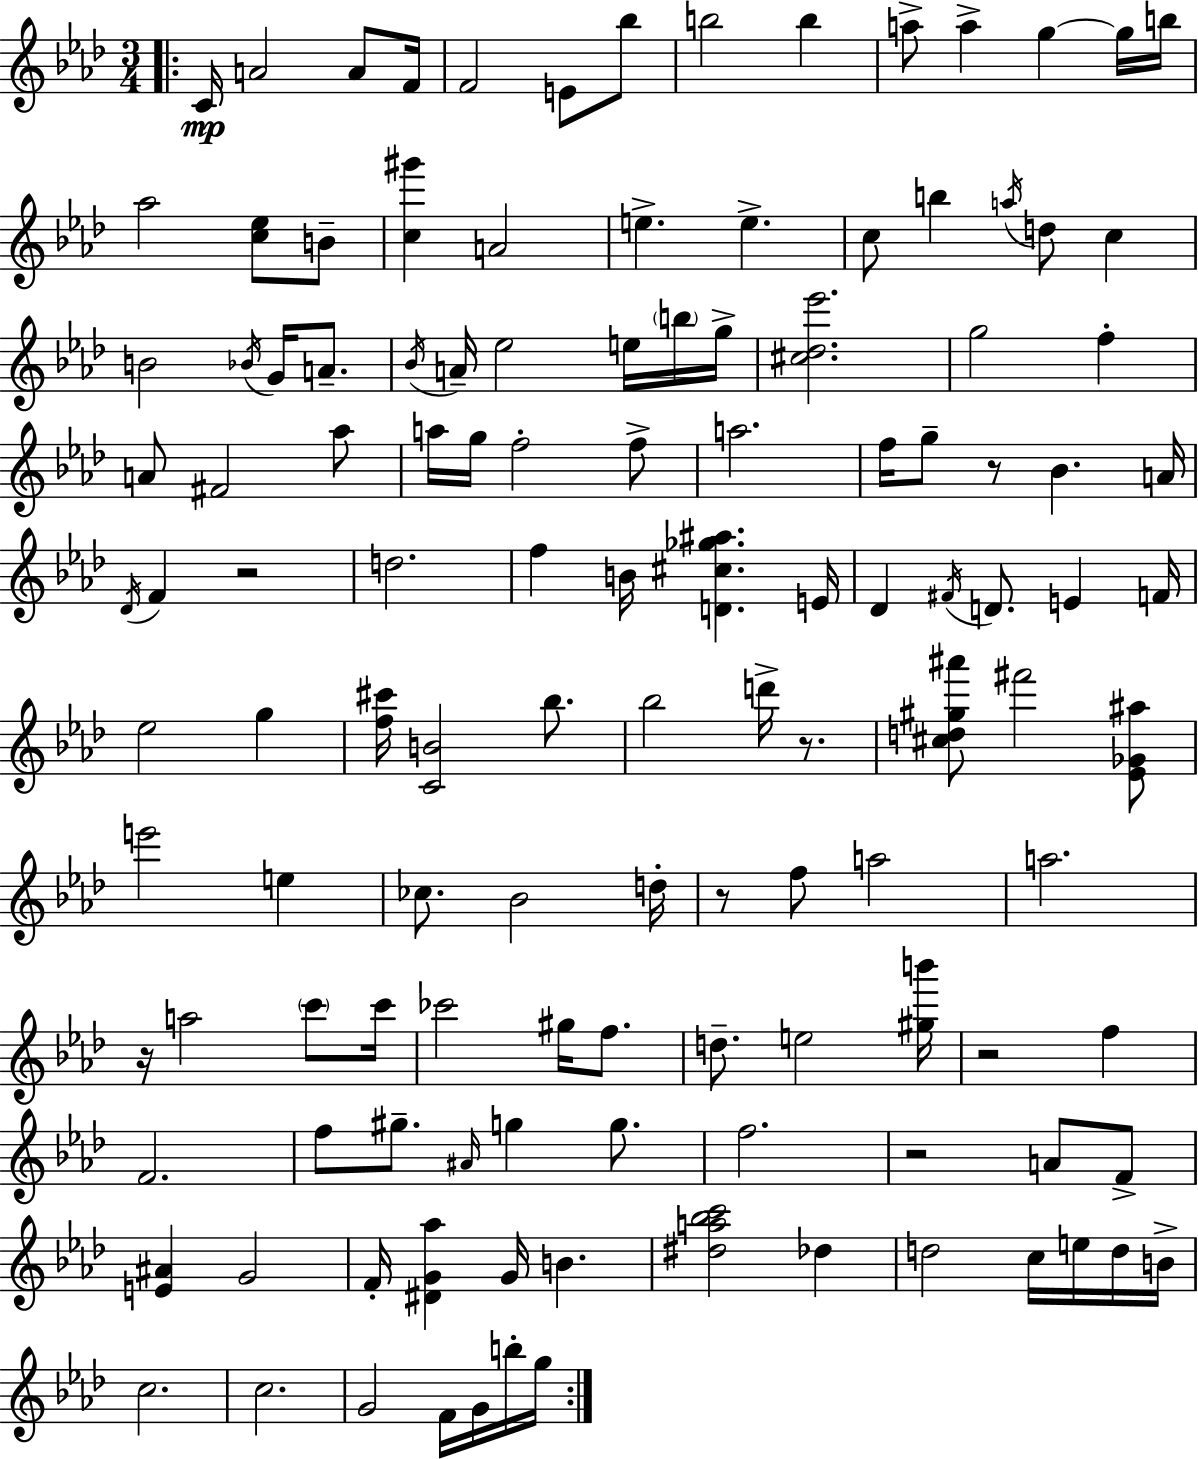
C4/s A4/h A4/e F4/s F4/h E4/e Bb5/e B5/h B5/q A5/e A5/q G5/q G5/s B5/s Ab5/h [C5,Eb5]/e B4/e [C5,G#6]/q A4/h E5/q. E5/q. C5/e B5/q {A5/s} D5/e C5/q B4/h {Bb4/s} G4/s A4/e. {Bb4/s} A4/s Eb5/h E5/s B5/s G5/s [C#5,Db5,Eb6]/h. G5/h F5/q A4/e F#4/h Ab5/e A5/s G5/s F5/h F5/e A5/h. F5/s G5/e R/e Bb4/q. A4/s {Db4/s} F4/q R/h D5/h. F5/q B4/s [D4,C#5,Gb5,A#5]/q. E4/s Db4/q {F#4/s} D4/e. E4/q F4/s Eb5/h G5/q [F5,C#6]/s [C4,B4]/h Bb5/e. Bb5/h D6/s R/e. [C#5,D5,G#5,A#6]/e F#6/h [Eb4,Gb4,A#5]/e E6/h E5/q Cb5/e. Bb4/h D5/s R/e F5/e A5/h A5/h. R/s A5/h C6/e C6/s Cb6/h G#5/s F5/e. D5/e. E5/h [G#5,B6]/s R/h F5/q F4/h. F5/e G#5/e. {A#4/s} G5/q G5/e. F5/h. R/h A4/e F4/e [E4,A#4]/q G4/h F4/s [D#4,G4,Ab5]/q G4/s B4/q. [D#5,A5,Bb5,C6]/h Db5/q D5/h C5/s E5/s D5/s B4/s C5/h. C5/h. G4/h F4/s G4/s B5/s G5/s